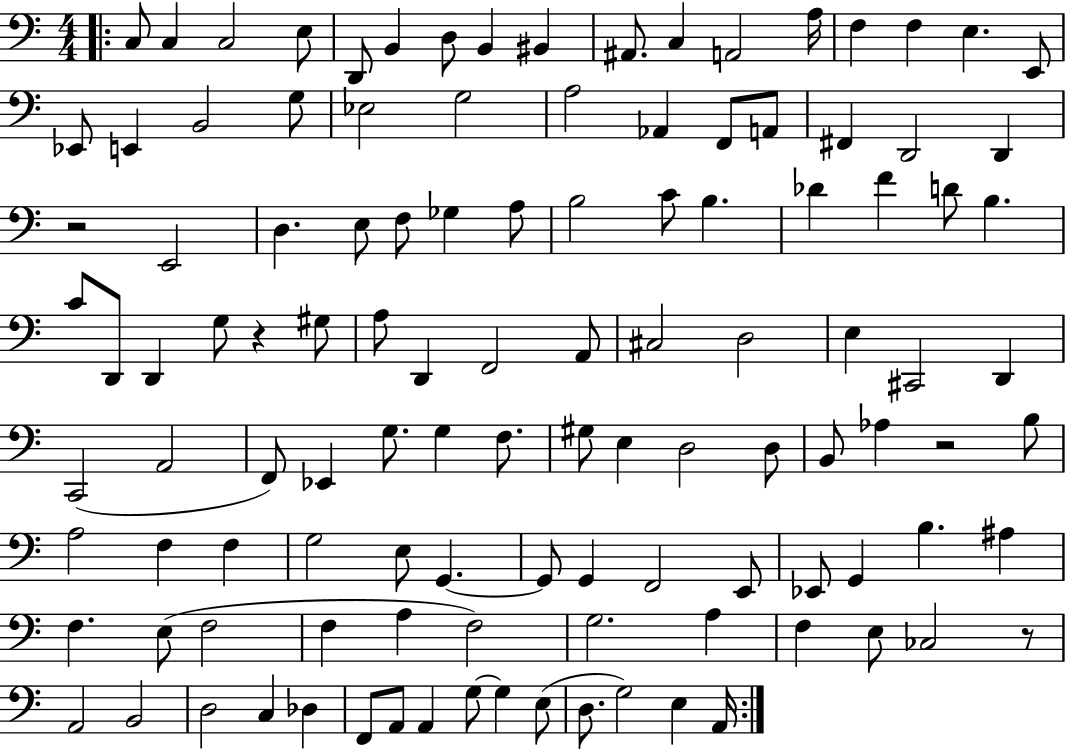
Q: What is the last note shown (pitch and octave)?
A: A2